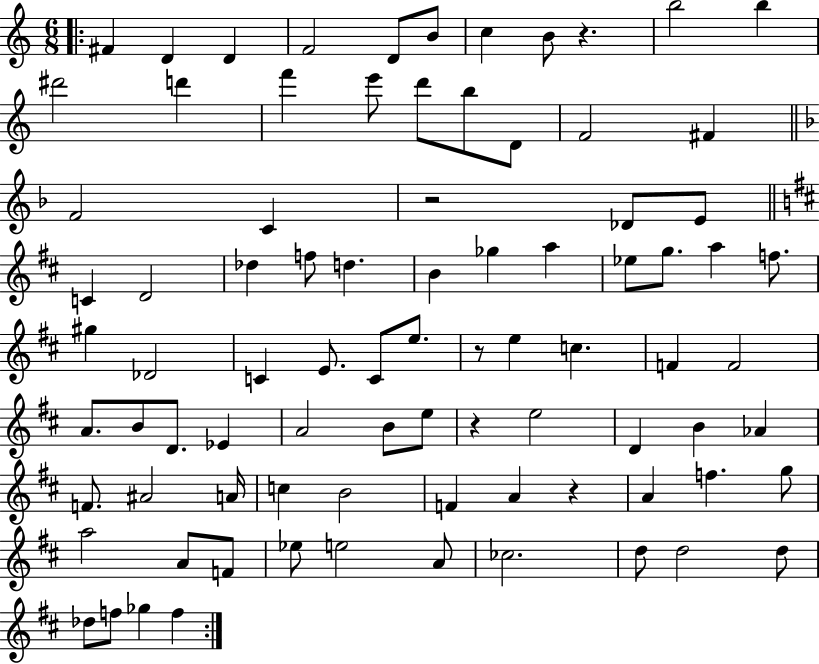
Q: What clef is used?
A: treble